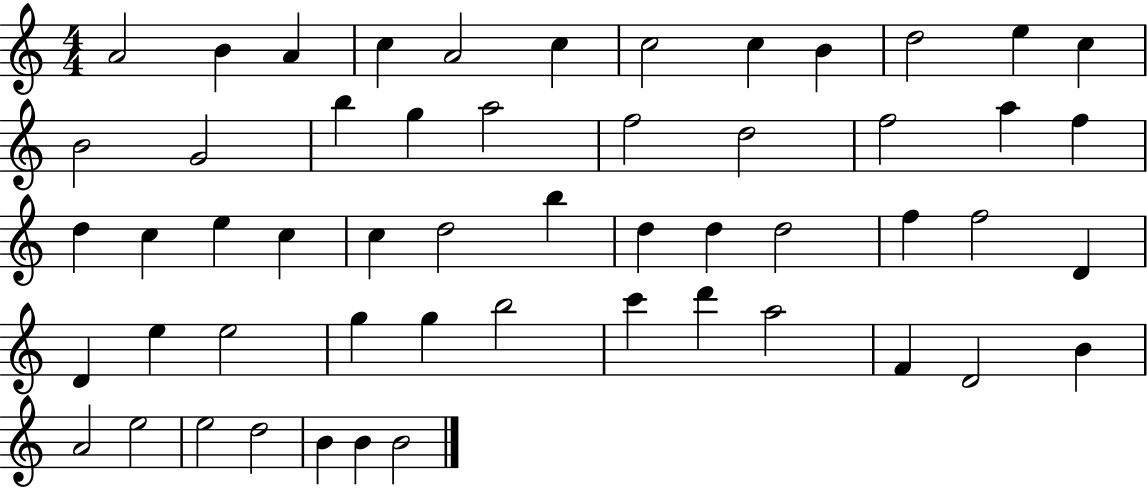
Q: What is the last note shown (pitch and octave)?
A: B4